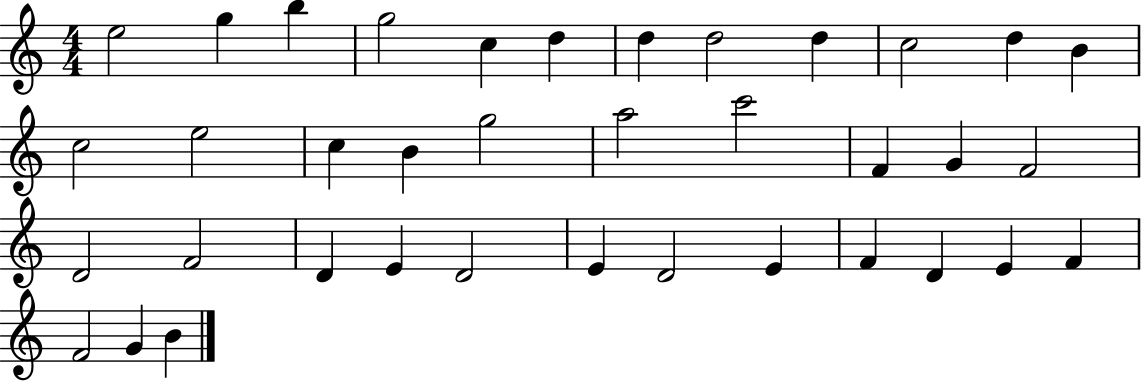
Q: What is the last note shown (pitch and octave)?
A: B4